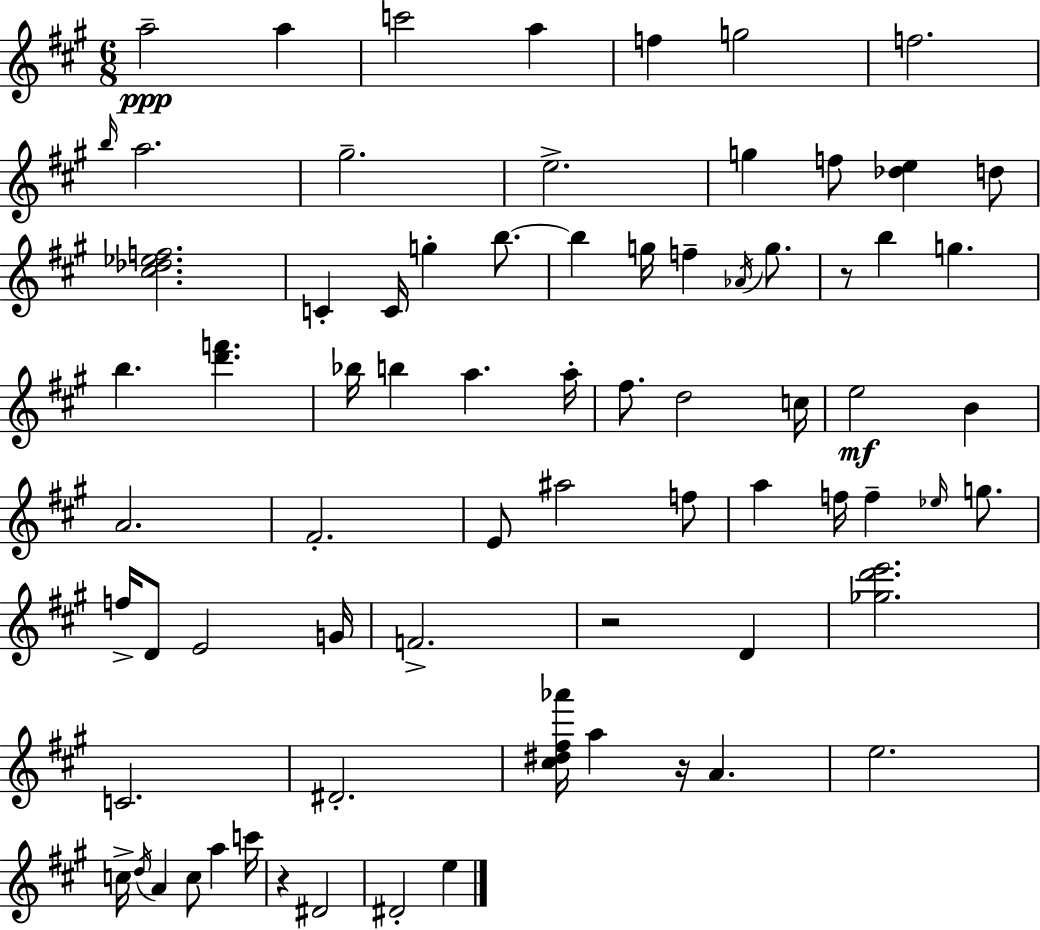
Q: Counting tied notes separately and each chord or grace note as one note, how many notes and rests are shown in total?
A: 74